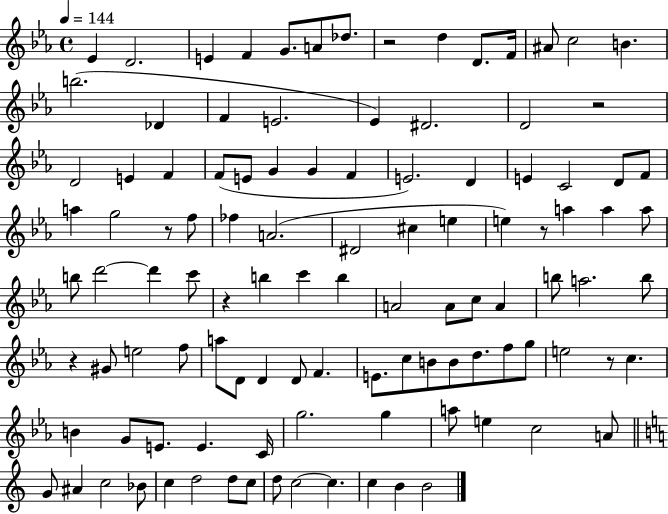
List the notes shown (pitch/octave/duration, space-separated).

Eb4/q D4/h. E4/q F4/q G4/e. A4/e Db5/e. R/h D5/q D4/e. F4/s A#4/e C5/h B4/q. B5/h. Db4/q F4/q E4/h. Eb4/q D#4/h. D4/h R/h D4/h E4/q F4/q F4/e E4/e G4/q G4/q F4/q E4/h. D4/q E4/q C4/h D4/e F4/e A5/q G5/h R/e F5/e Fb5/q A4/h. D#4/h C#5/q E5/q E5/q R/e A5/q A5/q A5/e B5/e D6/h D6/q C6/e R/q B5/q C6/q B5/q A4/h A4/e C5/e A4/q B5/e A5/h. B5/e R/q G#4/e E5/h F5/e A5/e D4/e D4/q D4/e F4/q. E4/e. C5/e B4/e B4/e D5/e. F5/e G5/e E5/h R/e C5/q. B4/q G4/e E4/e. E4/q. C4/s G5/h. G5/q A5/e E5/q C5/h A4/e G4/e A#4/q C5/h Bb4/e C5/q D5/h D5/e C5/e D5/e C5/h C5/q. C5/q B4/q B4/h